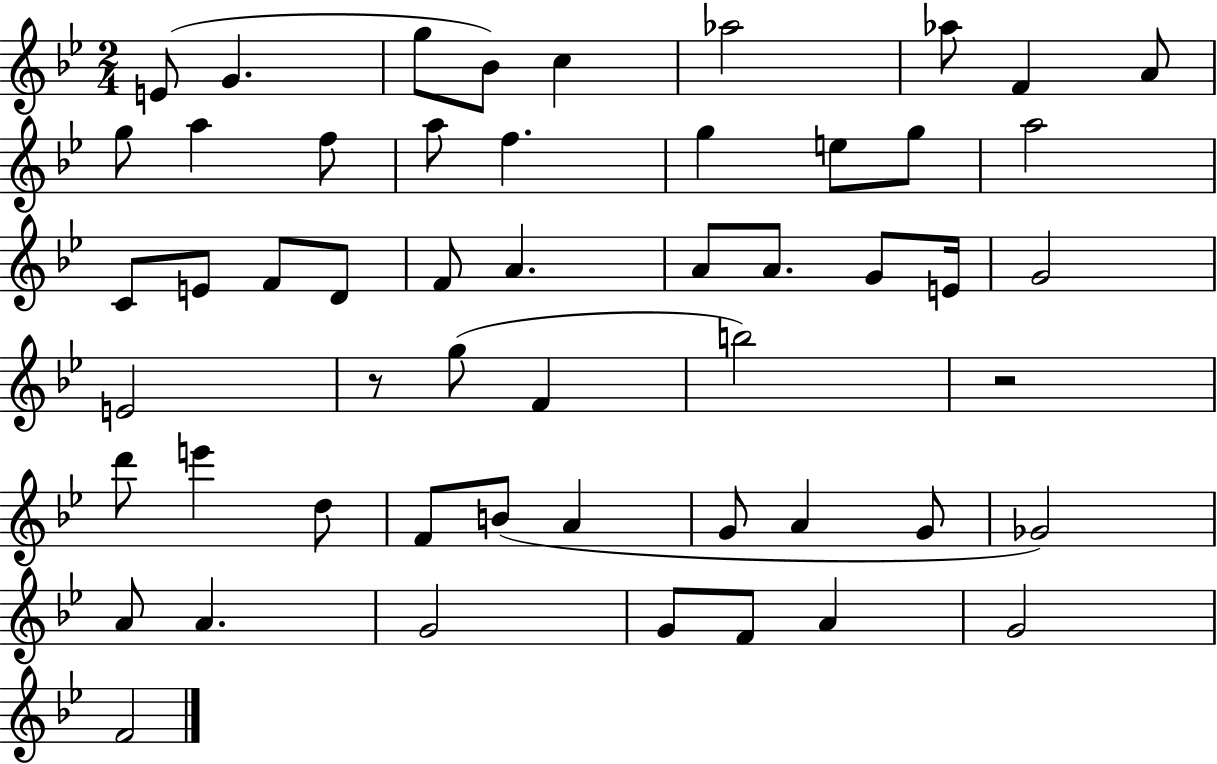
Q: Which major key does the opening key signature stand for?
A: Bb major